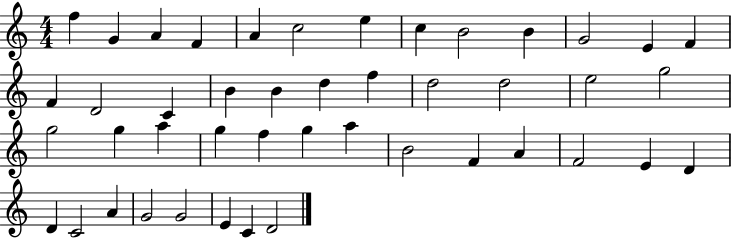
F5/q G4/q A4/q F4/q A4/q C5/h E5/q C5/q B4/h B4/q G4/h E4/q F4/q F4/q D4/h C4/q B4/q B4/q D5/q F5/q D5/h D5/h E5/h G5/h G5/h G5/q A5/q G5/q F5/q G5/q A5/q B4/h F4/q A4/q F4/h E4/q D4/q D4/q C4/h A4/q G4/h G4/h E4/q C4/q D4/h